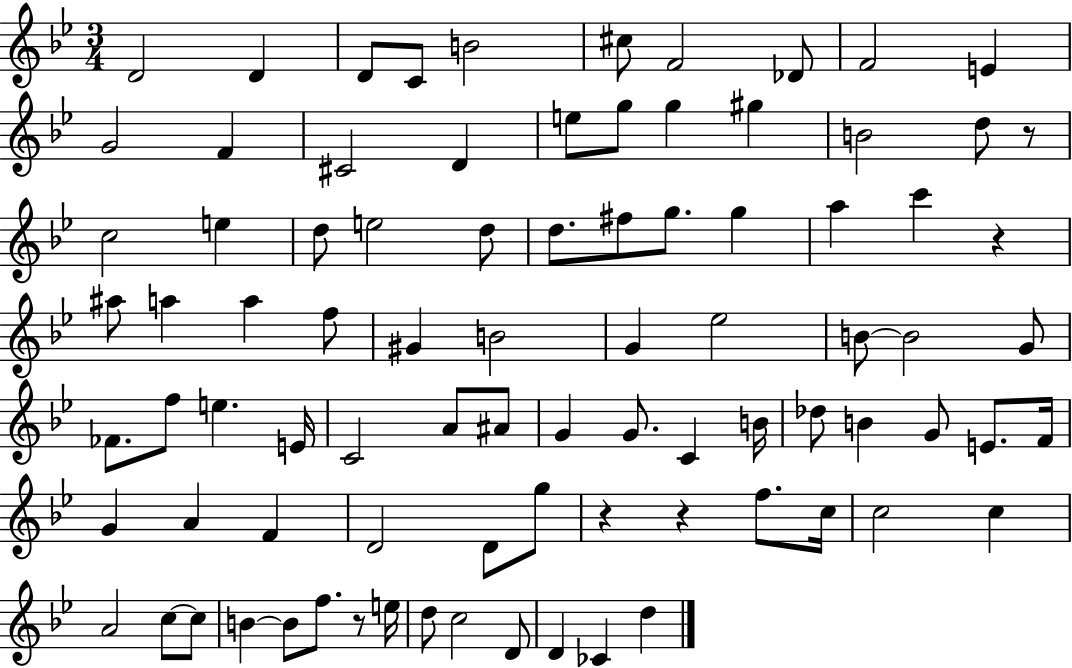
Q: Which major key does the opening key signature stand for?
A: Bb major